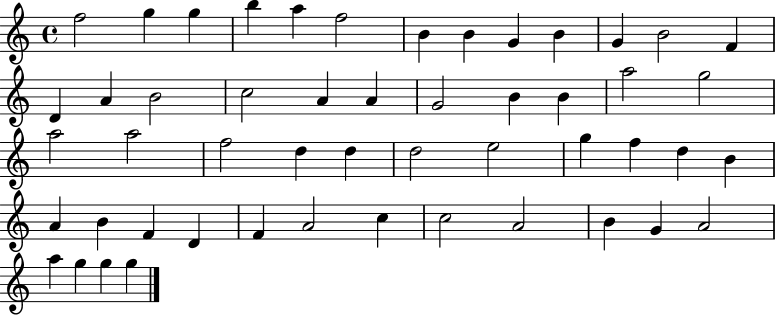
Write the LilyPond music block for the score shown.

{
  \clef treble
  \time 4/4
  \defaultTimeSignature
  \key c \major
  f''2 g''4 g''4 | b''4 a''4 f''2 | b'4 b'4 g'4 b'4 | g'4 b'2 f'4 | \break d'4 a'4 b'2 | c''2 a'4 a'4 | g'2 b'4 b'4 | a''2 g''2 | \break a''2 a''2 | f''2 d''4 d''4 | d''2 e''2 | g''4 f''4 d''4 b'4 | \break a'4 b'4 f'4 d'4 | f'4 a'2 c''4 | c''2 a'2 | b'4 g'4 a'2 | \break a''4 g''4 g''4 g''4 | \bar "|."
}